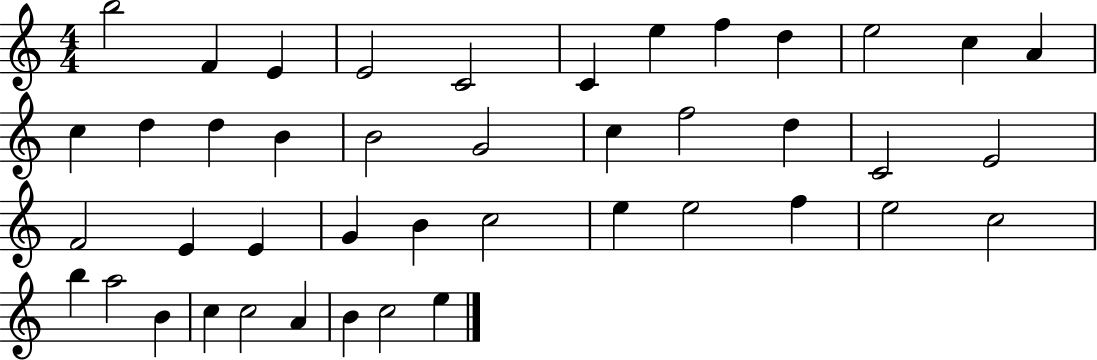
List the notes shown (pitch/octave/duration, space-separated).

B5/h F4/q E4/q E4/h C4/h C4/q E5/q F5/q D5/q E5/h C5/q A4/q C5/q D5/q D5/q B4/q B4/h G4/h C5/q F5/h D5/q C4/h E4/h F4/h E4/q E4/q G4/q B4/q C5/h E5/q E5/h F5/q E5/h C5/h B5/q A5/h B4/q C5/q C5/h A4/q B4/q C5/h E5/q